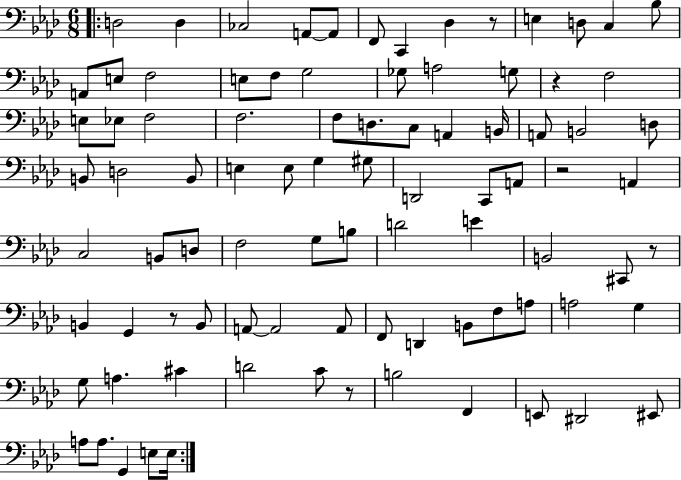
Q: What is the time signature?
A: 6/8